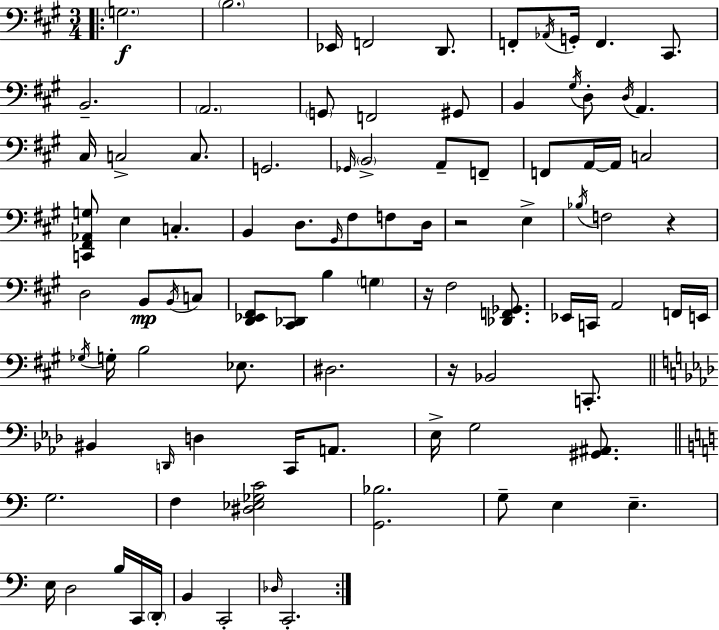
X:1
T:
M:3/4
L:1/8
K:A clef=bass
|: !f!=G,6 | B,6 | _E,,/2 =F,,4 D,,3/2 | .=F,, {/_A,,/2} .=G,,/2 =F,,3 C,,3/2 |
!tenuto!B,,6 | A,,6 | =G,, =F,,4 ^G,, | B,,2 {/G,/2} .D, {/D,/2} A,,3 |
C,/2 !accent!=C,4 =C,3/2 | =G,,6 | {_G,,/2} !accent!B,,4 !tenuto!A,, !tenuto!=F,, | =F,, A,,/2- A,,/2 =C,4 |
[=C,,F,,_A,,=G,] E,2 .=C,3 | B,,2 D,3/2 {G,,/2} F, =F, D,/2 | z4 !accent!E,2 | {/_B,/2} =F,4 z2 |
D,4 !mp!B,, {/B,,/2} =C, | [D,,_E,,F,,] [C,,_D,,] B,2 =G,2 | z/2 F,4 [_D,,=F,,_G,,]3/2 | _E,,/2 =C,,/2 A,,4 =F,,/2 =E,,/2 |
{/_G,/2} .=G,/2 B,4 _E,3/2 | ^D,6 | z/2 _B,,4 .=C,,3/2 ||
K:Ab clef=bass
^B,,2 {=D,,/2} =D,2 C,,/2 =A,,3/2 | !accent!E,/2 G,4 [^G,,^A,,]3/2 ||
K:Am clef=bass
G,6 | F,2 [^D,_E,_G,C]4 | [G,,_B,]6 | !tenuto!G, E,2 !tenuto!E,3 |
E,/2 D,4 B,/2 C,,/2 .D,,/2 | B,,2 .C,,4 | {_D,/2} .C,,6 :|